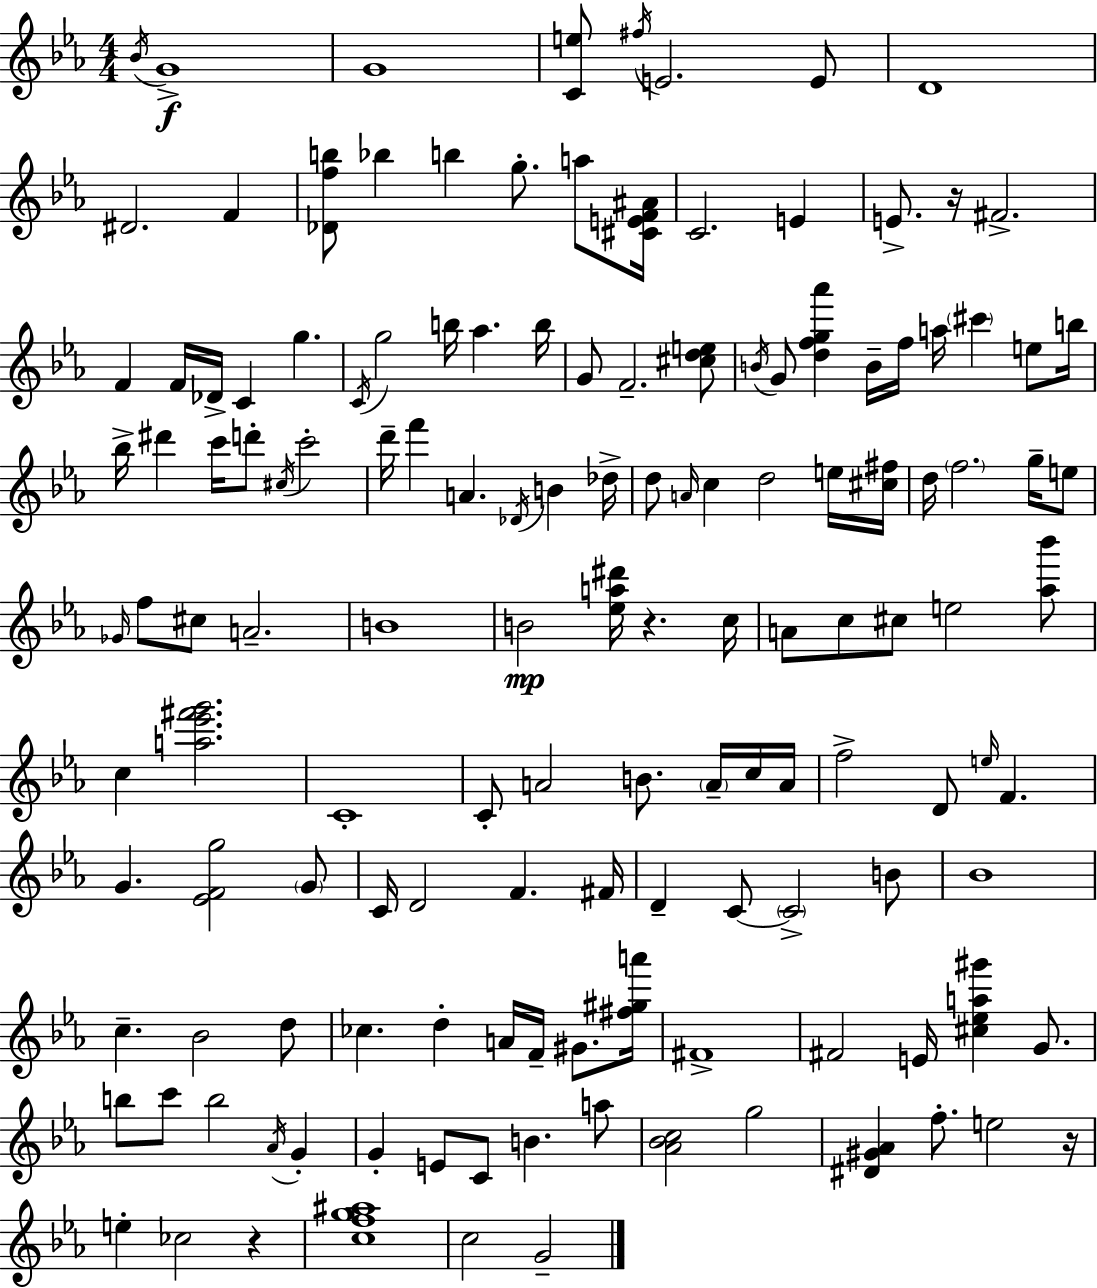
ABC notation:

X:1
T:
M:4/4
L:1/8
K:Cm
{/B/2} !f!!accent!G8 | G8 | [C=e] {/^f/2} =E6 =E | D8 |
^D6 F2 | [_Df=b] _b2 =b2 .g3/2 =a [^C=EF^A]/2 | C6 =E2 | !accent!=E3/2 z/2 !accent!^F6 |
F2 F/2 !accent!_D/2 C2 g3 | {/C/2} g4 =b/2 a3 =b/2 | G !tenuto!F6 [^cd=e] | {/=B/2} G [dfga']2 !tenuto!=B/2 f/2 =a/2 ^c'2 =e =b/2 |
!accent!b/2 ^d'2 c'/2 .=d' {/^c/2} .=c'4 | !tenuto!d'/2 f'2 =A3 {/_D/2} =B2 !accent!_d/2 | d {=A/2} c2 d4 =e/2 [^c^f]/2 | d/2 f6 !tenuto!g/2 =e |
{_G/2} f ^c !tenuto!=A6 | =B8 | !mp!=B4 [e=a^d']/2 z3 c/2 | =A c ^c =e4 [_ab'] |
c2 [=ae'^f'g']6 | .C8 | .C =A4 =B3/2 !tenuto!=A/2 c/2 =A/2 | !accent!f4 D {=e/2} F3 |
G3 [EFg]4 G | C/2 D4 F3 ^F/2 | !tenuto!D2 C- !accent!C4 =B | B8 |
!tenuto!c3 B4 d | _c3 .d2 =A/2 !tenuto!F/2 ^G3/2 [^f^g=a']/2 | !accent!^F8 | ^F4 =E/2 [^c_e=a^g']2 =G3/2 |
=b c' =b4 {/A/2} .G2 | .G2 =E C =B3 =a | [ABc]4 g4 | [^D^GA]2 .f3/2 =e4 z/2 |
.=e2 _c4 z2 | [cfg^a]8 | c4 !tenuto!G4 |]